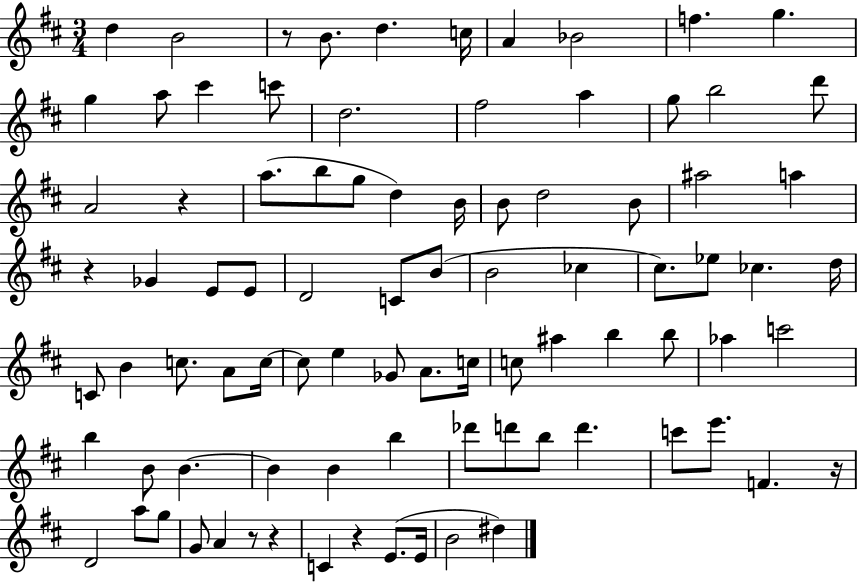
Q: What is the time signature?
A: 3/4